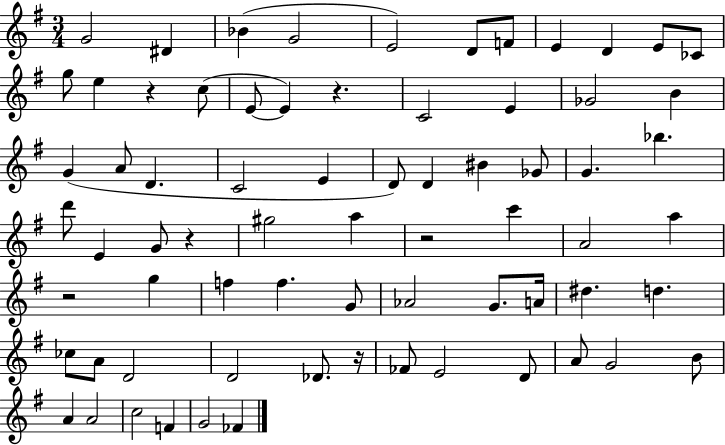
{
  \clef treble
  \numericTimeSignature
  \time 3/4
  \key g \major
  g'2 dis'4 | bes'4( g'2 | e'2) d'8 f'8 | e'4 d'4 e'8 ces'8 | \break g''8 e''4 r4 c''8( | e'8~ e'4) r4. | c'2 e'4 | ges'2 b'4 | \break g'4( a'8 d'4. | c'2 e'4 | d'8) d'4 bis'4 ges'8 | g'4. bes''4. | \break d'''8 e'4 g'8 r4 | gis''2 a''4 | r2 c'''4 | a'2 a''4 | \break r2 g''4 | f''4 f''4. g'8 | aes'2 g'8. a'16 | dis''4. d''4. | \break ces''8 a'8 d'2 | d'2 des'8. r16 | fes'8 e'2 d'8 | a'8 g'2 b'8 | \break a'4 a'2 | c''2 f'4 | g'2 fes'4 | \bar "|."
}